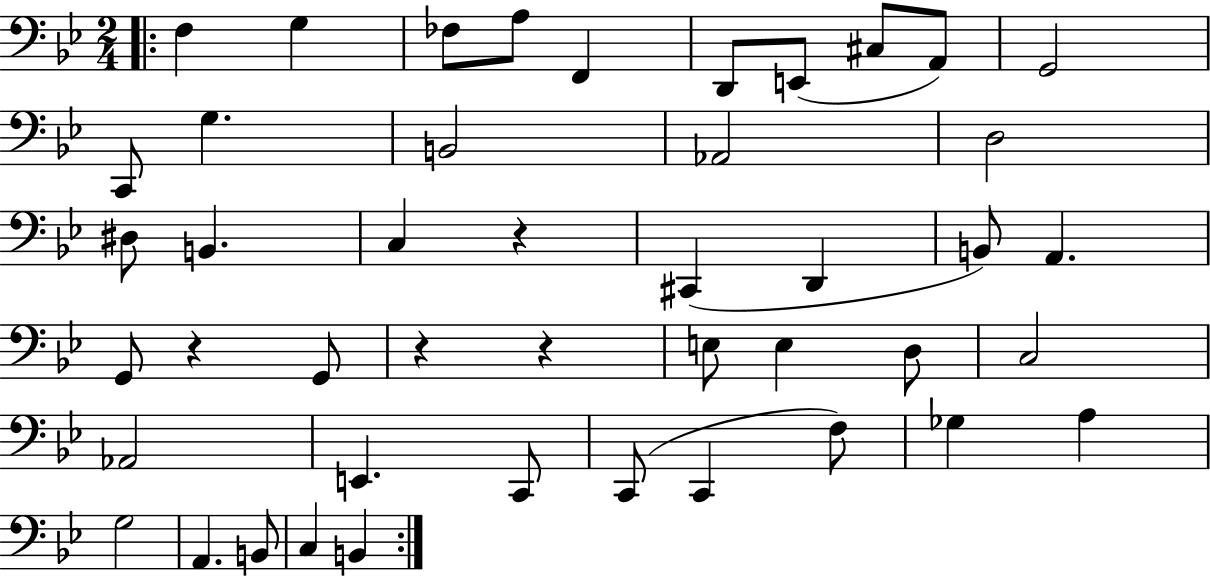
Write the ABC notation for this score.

X:1
T:
M:2/4
L:1/8
K:Bb clef=bass
|: F,2 G,2 | _F, A, =F,,2 | D,, (=E,, ^C, A,,) | G,,4 |
C,, G,3 | =B,,4 | _A,,4 | D,4 |
^D, =B,,3 | C,2 z2 | (^C,,2 D,,2 | =B,,) A,,3 |
G,, z2 G,, | z2 z2 | =E, =E,2 D, | C,4 |
_A,,4 | =E,,3 C,, | (C,, C,,2 F,) | _G,2 A,2 |
G,4 | A,,3 =B,, | C,2 =B,,2 :|